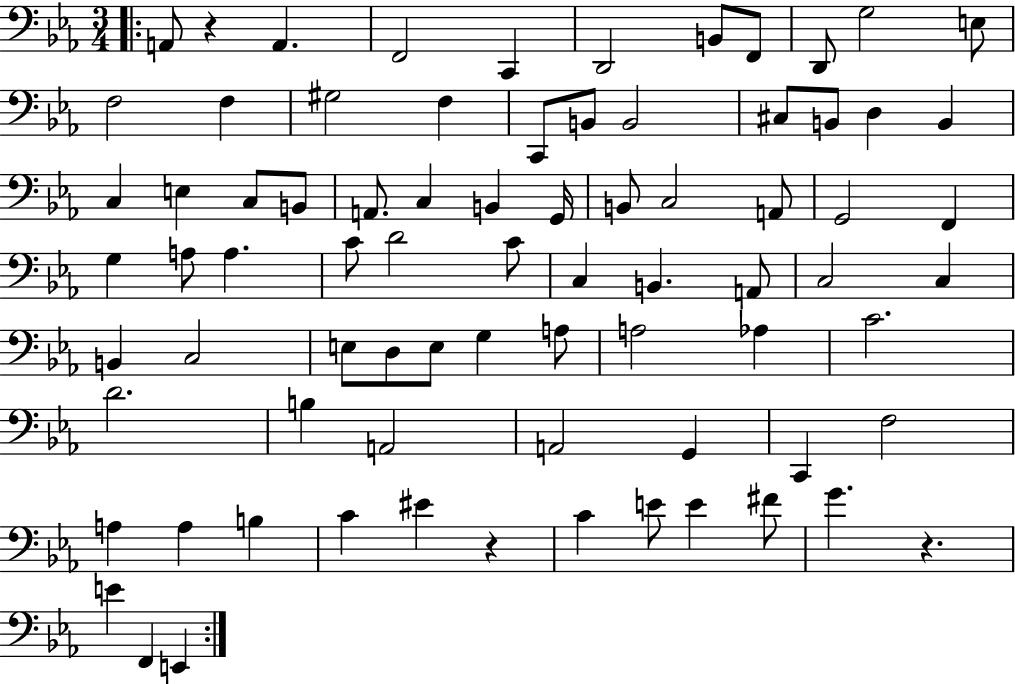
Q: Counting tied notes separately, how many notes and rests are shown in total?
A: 78